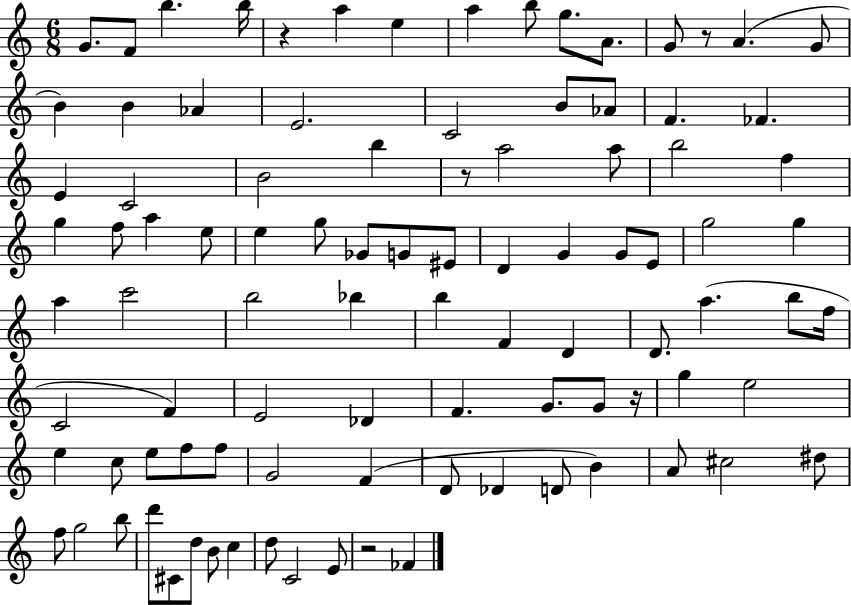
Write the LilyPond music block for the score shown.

{
  \clef treble
  \numericTimeSignature
  \time 6/8
  \key c \major
  g'8. f'8 b''4. b''16 | r4 a''4 e''4 | a''4 b''8 g''8. a'8. | g'8 r8 a'4.( g'8 | \break b'4) b'4 aes'4 | e'2. | c'2 b'8 aes'8 | f'4. fes'4. | \break e'4 c'2 | b'2 b''4 | r8 a''2 a''8 | b''2 f''4 | \break g''4 f''8 a''4 e''8 | e''4 g''8 ges'8 g'8 eis'8 | d'4 g'4 g'8 e'8 | g''2 g''4 | \break a''4 c'''2 | b''2 bes''4 | b''4 f'4 d'4 | d'8. a''4.( b''8 f''16 | \break c'2 f'4) | e'2 des'4 | f'4. g'8. g'8 r16 | g''4 e''2 | \break e''4 c''8 e''8 f''8 f''8 | g'2 f'4( | d'8 des'4 d'8 b'4) | a'8 cis''2 dis''8 | \break f''8 g''2 b''8 | d'''8 cis'8 d''8 b'8 c''4 | d''8 c'2 e'8 | r2 fes'4 | \break \bar "|."
}